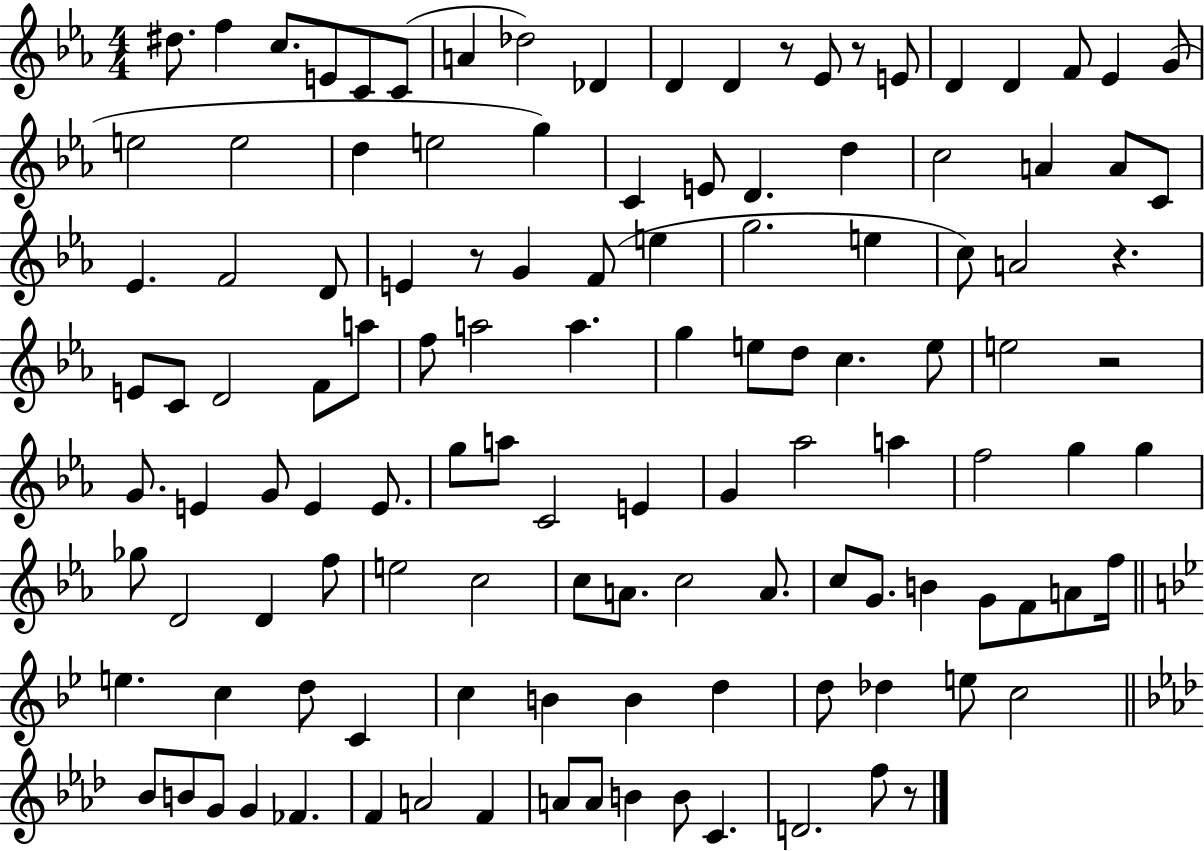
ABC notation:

X:1
T:
M:4/4
L:1/8
K:Eb
^d3/2 f2 c3/2 =E C (C | =A2 _d4) _D2 | D2 D2 z E z =E | D2 D2 F E2 (G |
=e4 =e4 | d2 =e4 g2) | C2 =E D3 d2 | c4 =A2 =A C |
E3 F4 D | =E2 z G2 (F =e2 | g6 =e2 | c) =A4 z3 |
=E C D4 F =a | f =a4 =a3 | g2 =e d c3 =e | =e4 z4 |
G3/2 =E2 G =E2 =E3/2 | g =a C4 =E2 | G2 a4 =a2 | f4 g2 g2 |
_g D4 D2 f | =e4 c4 | c =A3/2 c4 =A3/2 | c G3/2 =B2 G F =A f/2 ||
K:Bb
=e3 c2 d C2 | c2 =B2 =B2 d2 | d _d2 =e c4 ||
K:Fm
B =B G G2 _F3 | F2 =A4 F2 | =A =A =B2 =B C3 | =D6 f z |]